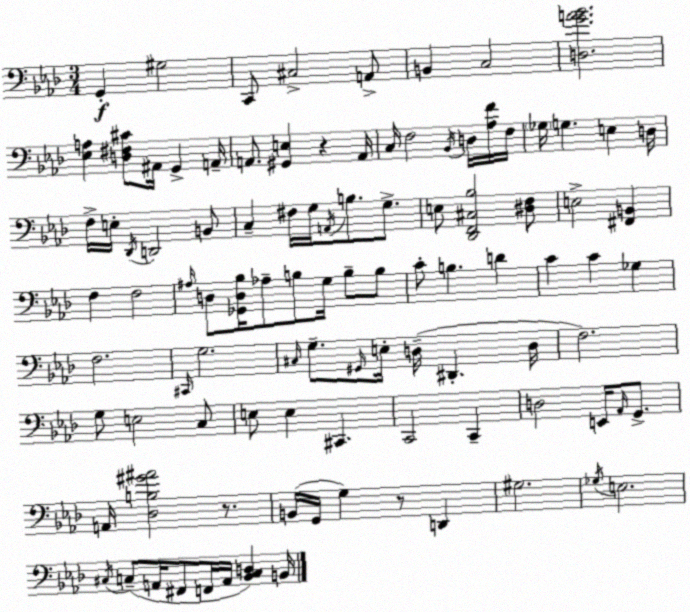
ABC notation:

X:1
T:
M:3/4
L:1/8
K:Ab clef=bass
!f!.G,,2 ^G,4 | C,, !accent!^C,4 !accent!=A,, | =B,,2 C,4 | [=D,G=AB]6 |
[E,=A,]2 [=D,^F,^C] ^A,,/2 !accent!G,,2 !tenuto!=A,,/2 | =A,,3/2 [^G,,=E,]2 z2 =A,,/2 | C,/2 F,4 {/B,,/2} =D,/2 [A,F]/2 F,/2 | _G,/2 =G,3 =E,2 =D,/2 |
!accent!F,/2 .=E,/2 {/D,,/2} =D,,4 =B,, | !tenuto!C,2 ^F,/2 G,/2 {/=A,,/2} =B,3/2 !accent!G,3/2 | =E, [D,,F,,^C,B,]4 [^D,F,] | !accent!=E,4 [^F,,=B,,]2 |
F,2 F,4 | {^A,/2} =D, [_G,,=D,B,]/2 !tenuto!_A, =B, =G,/2 !tenuto!=B, =B, | .C =B,3 =D2 | C2 C2 _G,2 |
F,6 | {^C,,/2} G,6 | {^C,/2} !tenuto!G,3/2 {^G,,/2} .=E,/2 (!tenuto!=D,/2 .^D,,3 =D,/2 | F,6) |
G, =E,4 C, | =E, =E,2 ^C,,3 | C,,4 !tenuto!C,,2 | =D,4 =E,,/2 {A,,/2} !accent!G,,3/2 |
=A,,/2 [D,=B,^G^A]4 z3/2 | (=B,,/2 G,,/2 G,2) z =D,,2 | ^G,6 | {/_G,/2} =E,6 |
{/^C,/2} (!tenuto!=C, =A,,/2 ^F,, =F,,/2 =A,,/2 [B,,=C,=D,]2) =B,,/2 |]